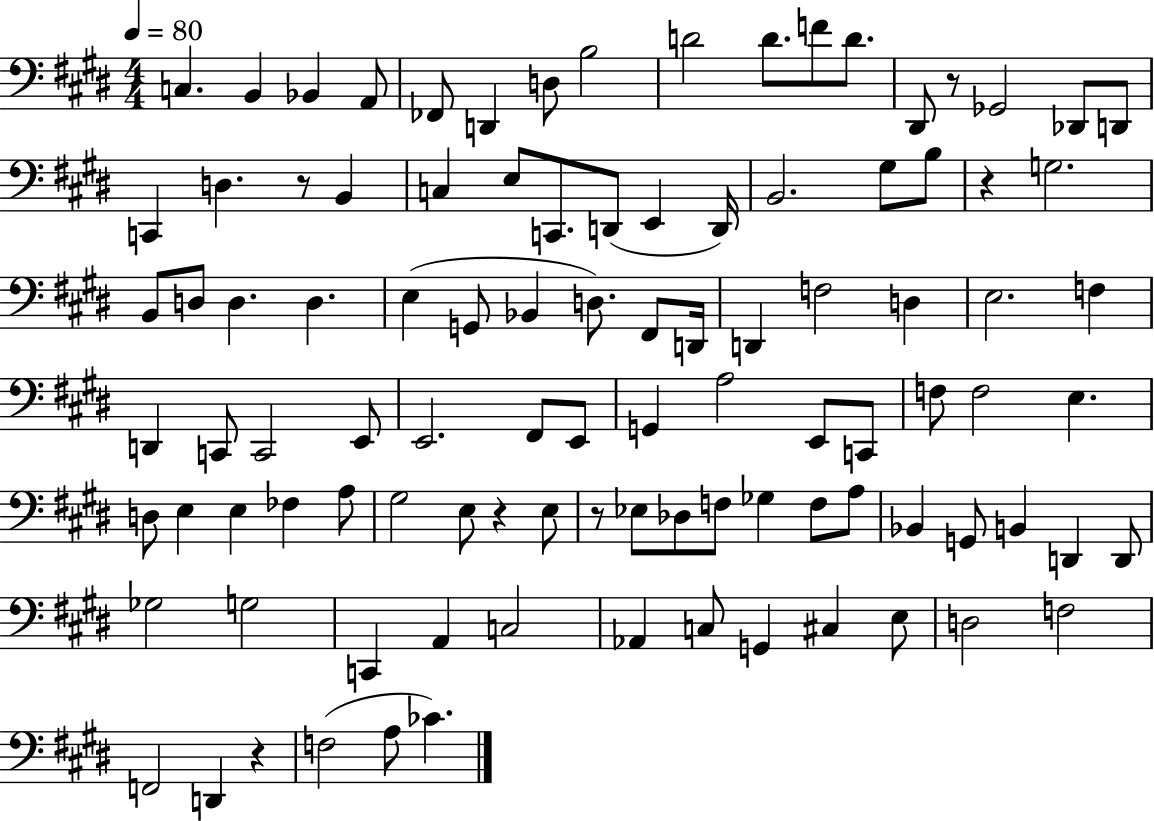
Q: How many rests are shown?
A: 6